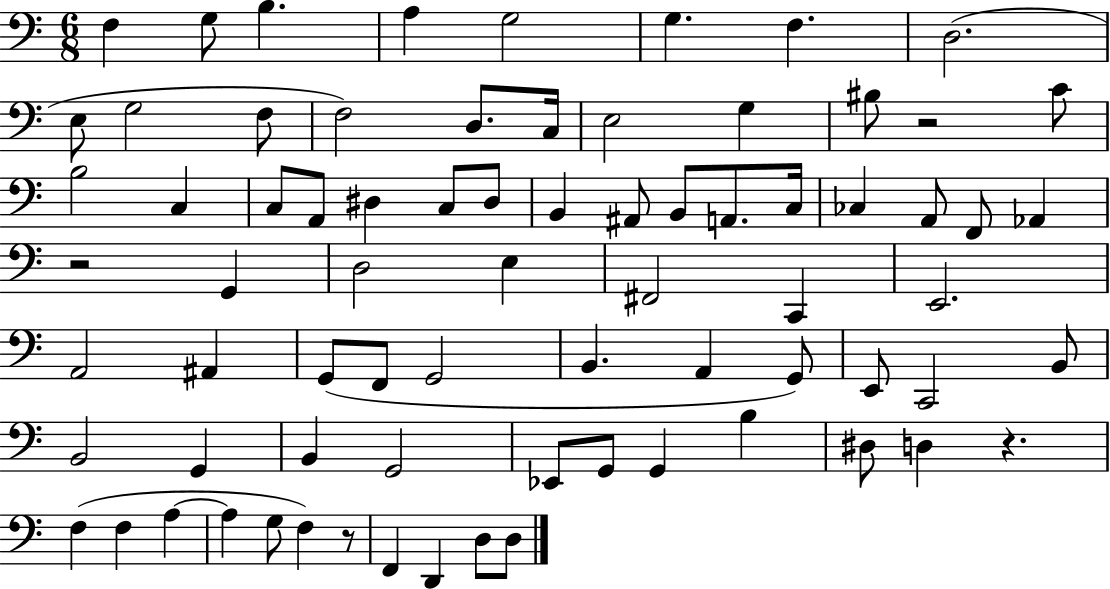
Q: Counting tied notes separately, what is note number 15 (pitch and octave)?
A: E3